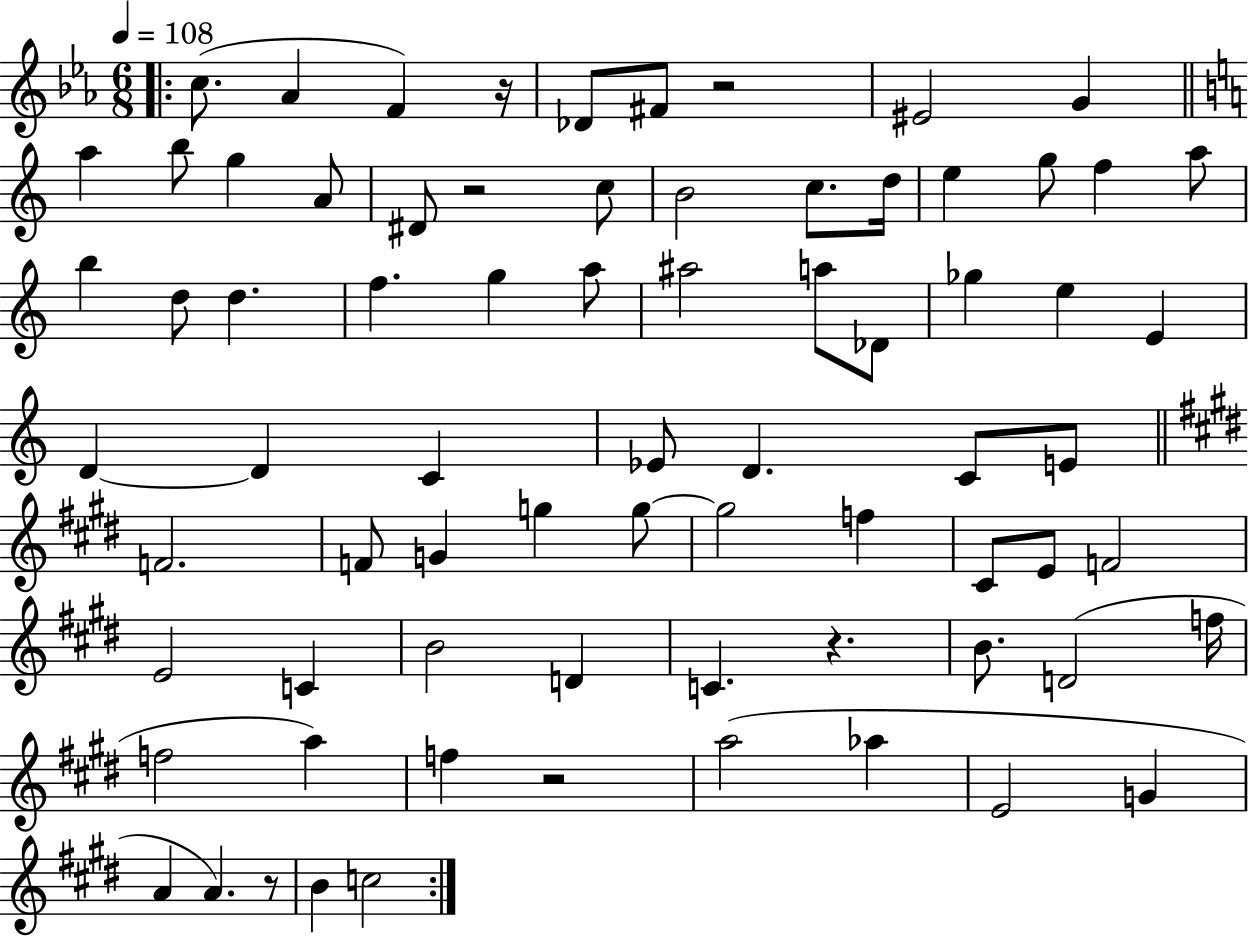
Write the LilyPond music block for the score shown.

{
  \clef treble
  \numericTimeSignature
  \time 6/8
  \key ees \major
  \tempo 4 = 108
  \repeat volta 2 { \bar ".|:" c''8.( aes'4 f'4) r16 | des'8 fis'8 r2 | eis'2 g'4 | \bar "||" \break \key a \minor a''4 b''8 g''4 a'8 | dis'8 r2 c''8 | b'2 c''8. d''16 | e''4 g''8 f''4 a''8 | \break b''4 d''8 d''4. | f''4. g''4 a''8 | ais''2 a''8 des'8 | ges''4 e''4 e'4 | \break d'4~ d'4 c'4 | ees'8 d'4. c'8 e'8 | \bar "||" \break \key e \major f'2. | f'8 g'4 g''4 g''8~ | g''2 f''4 | cis'8 e'8 f'2 | \break e'2 c'4 | b'2 d'4 | c'4. r4. | b'8. d'2( f''16 | \break f''2 a''4) | f''4 r2 | a''2( aes''4 | e'2 g'4 | \break a'4 a'4.) r8 | b'4 c''2 | }
}